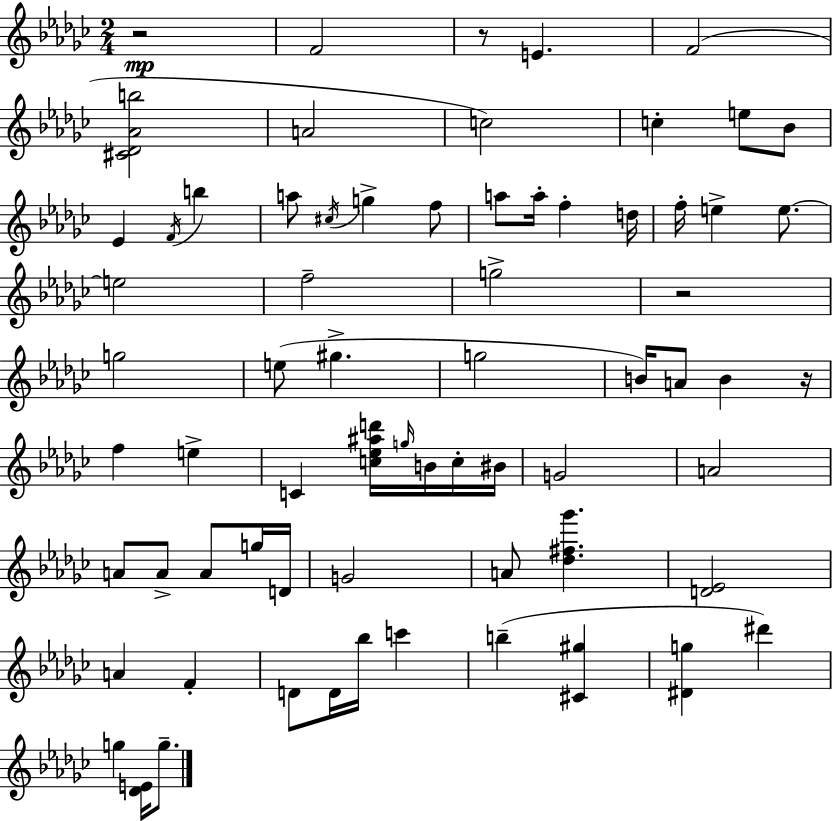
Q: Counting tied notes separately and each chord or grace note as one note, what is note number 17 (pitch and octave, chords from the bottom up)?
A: A5